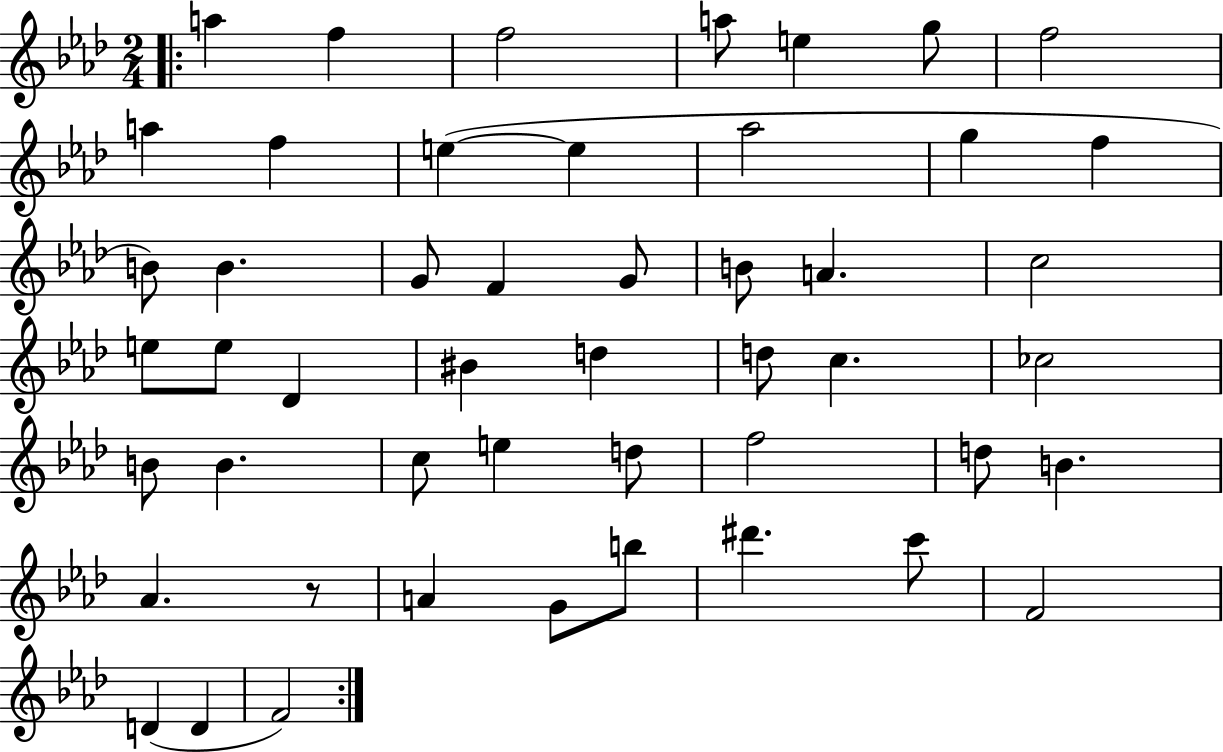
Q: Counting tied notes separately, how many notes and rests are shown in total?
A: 49